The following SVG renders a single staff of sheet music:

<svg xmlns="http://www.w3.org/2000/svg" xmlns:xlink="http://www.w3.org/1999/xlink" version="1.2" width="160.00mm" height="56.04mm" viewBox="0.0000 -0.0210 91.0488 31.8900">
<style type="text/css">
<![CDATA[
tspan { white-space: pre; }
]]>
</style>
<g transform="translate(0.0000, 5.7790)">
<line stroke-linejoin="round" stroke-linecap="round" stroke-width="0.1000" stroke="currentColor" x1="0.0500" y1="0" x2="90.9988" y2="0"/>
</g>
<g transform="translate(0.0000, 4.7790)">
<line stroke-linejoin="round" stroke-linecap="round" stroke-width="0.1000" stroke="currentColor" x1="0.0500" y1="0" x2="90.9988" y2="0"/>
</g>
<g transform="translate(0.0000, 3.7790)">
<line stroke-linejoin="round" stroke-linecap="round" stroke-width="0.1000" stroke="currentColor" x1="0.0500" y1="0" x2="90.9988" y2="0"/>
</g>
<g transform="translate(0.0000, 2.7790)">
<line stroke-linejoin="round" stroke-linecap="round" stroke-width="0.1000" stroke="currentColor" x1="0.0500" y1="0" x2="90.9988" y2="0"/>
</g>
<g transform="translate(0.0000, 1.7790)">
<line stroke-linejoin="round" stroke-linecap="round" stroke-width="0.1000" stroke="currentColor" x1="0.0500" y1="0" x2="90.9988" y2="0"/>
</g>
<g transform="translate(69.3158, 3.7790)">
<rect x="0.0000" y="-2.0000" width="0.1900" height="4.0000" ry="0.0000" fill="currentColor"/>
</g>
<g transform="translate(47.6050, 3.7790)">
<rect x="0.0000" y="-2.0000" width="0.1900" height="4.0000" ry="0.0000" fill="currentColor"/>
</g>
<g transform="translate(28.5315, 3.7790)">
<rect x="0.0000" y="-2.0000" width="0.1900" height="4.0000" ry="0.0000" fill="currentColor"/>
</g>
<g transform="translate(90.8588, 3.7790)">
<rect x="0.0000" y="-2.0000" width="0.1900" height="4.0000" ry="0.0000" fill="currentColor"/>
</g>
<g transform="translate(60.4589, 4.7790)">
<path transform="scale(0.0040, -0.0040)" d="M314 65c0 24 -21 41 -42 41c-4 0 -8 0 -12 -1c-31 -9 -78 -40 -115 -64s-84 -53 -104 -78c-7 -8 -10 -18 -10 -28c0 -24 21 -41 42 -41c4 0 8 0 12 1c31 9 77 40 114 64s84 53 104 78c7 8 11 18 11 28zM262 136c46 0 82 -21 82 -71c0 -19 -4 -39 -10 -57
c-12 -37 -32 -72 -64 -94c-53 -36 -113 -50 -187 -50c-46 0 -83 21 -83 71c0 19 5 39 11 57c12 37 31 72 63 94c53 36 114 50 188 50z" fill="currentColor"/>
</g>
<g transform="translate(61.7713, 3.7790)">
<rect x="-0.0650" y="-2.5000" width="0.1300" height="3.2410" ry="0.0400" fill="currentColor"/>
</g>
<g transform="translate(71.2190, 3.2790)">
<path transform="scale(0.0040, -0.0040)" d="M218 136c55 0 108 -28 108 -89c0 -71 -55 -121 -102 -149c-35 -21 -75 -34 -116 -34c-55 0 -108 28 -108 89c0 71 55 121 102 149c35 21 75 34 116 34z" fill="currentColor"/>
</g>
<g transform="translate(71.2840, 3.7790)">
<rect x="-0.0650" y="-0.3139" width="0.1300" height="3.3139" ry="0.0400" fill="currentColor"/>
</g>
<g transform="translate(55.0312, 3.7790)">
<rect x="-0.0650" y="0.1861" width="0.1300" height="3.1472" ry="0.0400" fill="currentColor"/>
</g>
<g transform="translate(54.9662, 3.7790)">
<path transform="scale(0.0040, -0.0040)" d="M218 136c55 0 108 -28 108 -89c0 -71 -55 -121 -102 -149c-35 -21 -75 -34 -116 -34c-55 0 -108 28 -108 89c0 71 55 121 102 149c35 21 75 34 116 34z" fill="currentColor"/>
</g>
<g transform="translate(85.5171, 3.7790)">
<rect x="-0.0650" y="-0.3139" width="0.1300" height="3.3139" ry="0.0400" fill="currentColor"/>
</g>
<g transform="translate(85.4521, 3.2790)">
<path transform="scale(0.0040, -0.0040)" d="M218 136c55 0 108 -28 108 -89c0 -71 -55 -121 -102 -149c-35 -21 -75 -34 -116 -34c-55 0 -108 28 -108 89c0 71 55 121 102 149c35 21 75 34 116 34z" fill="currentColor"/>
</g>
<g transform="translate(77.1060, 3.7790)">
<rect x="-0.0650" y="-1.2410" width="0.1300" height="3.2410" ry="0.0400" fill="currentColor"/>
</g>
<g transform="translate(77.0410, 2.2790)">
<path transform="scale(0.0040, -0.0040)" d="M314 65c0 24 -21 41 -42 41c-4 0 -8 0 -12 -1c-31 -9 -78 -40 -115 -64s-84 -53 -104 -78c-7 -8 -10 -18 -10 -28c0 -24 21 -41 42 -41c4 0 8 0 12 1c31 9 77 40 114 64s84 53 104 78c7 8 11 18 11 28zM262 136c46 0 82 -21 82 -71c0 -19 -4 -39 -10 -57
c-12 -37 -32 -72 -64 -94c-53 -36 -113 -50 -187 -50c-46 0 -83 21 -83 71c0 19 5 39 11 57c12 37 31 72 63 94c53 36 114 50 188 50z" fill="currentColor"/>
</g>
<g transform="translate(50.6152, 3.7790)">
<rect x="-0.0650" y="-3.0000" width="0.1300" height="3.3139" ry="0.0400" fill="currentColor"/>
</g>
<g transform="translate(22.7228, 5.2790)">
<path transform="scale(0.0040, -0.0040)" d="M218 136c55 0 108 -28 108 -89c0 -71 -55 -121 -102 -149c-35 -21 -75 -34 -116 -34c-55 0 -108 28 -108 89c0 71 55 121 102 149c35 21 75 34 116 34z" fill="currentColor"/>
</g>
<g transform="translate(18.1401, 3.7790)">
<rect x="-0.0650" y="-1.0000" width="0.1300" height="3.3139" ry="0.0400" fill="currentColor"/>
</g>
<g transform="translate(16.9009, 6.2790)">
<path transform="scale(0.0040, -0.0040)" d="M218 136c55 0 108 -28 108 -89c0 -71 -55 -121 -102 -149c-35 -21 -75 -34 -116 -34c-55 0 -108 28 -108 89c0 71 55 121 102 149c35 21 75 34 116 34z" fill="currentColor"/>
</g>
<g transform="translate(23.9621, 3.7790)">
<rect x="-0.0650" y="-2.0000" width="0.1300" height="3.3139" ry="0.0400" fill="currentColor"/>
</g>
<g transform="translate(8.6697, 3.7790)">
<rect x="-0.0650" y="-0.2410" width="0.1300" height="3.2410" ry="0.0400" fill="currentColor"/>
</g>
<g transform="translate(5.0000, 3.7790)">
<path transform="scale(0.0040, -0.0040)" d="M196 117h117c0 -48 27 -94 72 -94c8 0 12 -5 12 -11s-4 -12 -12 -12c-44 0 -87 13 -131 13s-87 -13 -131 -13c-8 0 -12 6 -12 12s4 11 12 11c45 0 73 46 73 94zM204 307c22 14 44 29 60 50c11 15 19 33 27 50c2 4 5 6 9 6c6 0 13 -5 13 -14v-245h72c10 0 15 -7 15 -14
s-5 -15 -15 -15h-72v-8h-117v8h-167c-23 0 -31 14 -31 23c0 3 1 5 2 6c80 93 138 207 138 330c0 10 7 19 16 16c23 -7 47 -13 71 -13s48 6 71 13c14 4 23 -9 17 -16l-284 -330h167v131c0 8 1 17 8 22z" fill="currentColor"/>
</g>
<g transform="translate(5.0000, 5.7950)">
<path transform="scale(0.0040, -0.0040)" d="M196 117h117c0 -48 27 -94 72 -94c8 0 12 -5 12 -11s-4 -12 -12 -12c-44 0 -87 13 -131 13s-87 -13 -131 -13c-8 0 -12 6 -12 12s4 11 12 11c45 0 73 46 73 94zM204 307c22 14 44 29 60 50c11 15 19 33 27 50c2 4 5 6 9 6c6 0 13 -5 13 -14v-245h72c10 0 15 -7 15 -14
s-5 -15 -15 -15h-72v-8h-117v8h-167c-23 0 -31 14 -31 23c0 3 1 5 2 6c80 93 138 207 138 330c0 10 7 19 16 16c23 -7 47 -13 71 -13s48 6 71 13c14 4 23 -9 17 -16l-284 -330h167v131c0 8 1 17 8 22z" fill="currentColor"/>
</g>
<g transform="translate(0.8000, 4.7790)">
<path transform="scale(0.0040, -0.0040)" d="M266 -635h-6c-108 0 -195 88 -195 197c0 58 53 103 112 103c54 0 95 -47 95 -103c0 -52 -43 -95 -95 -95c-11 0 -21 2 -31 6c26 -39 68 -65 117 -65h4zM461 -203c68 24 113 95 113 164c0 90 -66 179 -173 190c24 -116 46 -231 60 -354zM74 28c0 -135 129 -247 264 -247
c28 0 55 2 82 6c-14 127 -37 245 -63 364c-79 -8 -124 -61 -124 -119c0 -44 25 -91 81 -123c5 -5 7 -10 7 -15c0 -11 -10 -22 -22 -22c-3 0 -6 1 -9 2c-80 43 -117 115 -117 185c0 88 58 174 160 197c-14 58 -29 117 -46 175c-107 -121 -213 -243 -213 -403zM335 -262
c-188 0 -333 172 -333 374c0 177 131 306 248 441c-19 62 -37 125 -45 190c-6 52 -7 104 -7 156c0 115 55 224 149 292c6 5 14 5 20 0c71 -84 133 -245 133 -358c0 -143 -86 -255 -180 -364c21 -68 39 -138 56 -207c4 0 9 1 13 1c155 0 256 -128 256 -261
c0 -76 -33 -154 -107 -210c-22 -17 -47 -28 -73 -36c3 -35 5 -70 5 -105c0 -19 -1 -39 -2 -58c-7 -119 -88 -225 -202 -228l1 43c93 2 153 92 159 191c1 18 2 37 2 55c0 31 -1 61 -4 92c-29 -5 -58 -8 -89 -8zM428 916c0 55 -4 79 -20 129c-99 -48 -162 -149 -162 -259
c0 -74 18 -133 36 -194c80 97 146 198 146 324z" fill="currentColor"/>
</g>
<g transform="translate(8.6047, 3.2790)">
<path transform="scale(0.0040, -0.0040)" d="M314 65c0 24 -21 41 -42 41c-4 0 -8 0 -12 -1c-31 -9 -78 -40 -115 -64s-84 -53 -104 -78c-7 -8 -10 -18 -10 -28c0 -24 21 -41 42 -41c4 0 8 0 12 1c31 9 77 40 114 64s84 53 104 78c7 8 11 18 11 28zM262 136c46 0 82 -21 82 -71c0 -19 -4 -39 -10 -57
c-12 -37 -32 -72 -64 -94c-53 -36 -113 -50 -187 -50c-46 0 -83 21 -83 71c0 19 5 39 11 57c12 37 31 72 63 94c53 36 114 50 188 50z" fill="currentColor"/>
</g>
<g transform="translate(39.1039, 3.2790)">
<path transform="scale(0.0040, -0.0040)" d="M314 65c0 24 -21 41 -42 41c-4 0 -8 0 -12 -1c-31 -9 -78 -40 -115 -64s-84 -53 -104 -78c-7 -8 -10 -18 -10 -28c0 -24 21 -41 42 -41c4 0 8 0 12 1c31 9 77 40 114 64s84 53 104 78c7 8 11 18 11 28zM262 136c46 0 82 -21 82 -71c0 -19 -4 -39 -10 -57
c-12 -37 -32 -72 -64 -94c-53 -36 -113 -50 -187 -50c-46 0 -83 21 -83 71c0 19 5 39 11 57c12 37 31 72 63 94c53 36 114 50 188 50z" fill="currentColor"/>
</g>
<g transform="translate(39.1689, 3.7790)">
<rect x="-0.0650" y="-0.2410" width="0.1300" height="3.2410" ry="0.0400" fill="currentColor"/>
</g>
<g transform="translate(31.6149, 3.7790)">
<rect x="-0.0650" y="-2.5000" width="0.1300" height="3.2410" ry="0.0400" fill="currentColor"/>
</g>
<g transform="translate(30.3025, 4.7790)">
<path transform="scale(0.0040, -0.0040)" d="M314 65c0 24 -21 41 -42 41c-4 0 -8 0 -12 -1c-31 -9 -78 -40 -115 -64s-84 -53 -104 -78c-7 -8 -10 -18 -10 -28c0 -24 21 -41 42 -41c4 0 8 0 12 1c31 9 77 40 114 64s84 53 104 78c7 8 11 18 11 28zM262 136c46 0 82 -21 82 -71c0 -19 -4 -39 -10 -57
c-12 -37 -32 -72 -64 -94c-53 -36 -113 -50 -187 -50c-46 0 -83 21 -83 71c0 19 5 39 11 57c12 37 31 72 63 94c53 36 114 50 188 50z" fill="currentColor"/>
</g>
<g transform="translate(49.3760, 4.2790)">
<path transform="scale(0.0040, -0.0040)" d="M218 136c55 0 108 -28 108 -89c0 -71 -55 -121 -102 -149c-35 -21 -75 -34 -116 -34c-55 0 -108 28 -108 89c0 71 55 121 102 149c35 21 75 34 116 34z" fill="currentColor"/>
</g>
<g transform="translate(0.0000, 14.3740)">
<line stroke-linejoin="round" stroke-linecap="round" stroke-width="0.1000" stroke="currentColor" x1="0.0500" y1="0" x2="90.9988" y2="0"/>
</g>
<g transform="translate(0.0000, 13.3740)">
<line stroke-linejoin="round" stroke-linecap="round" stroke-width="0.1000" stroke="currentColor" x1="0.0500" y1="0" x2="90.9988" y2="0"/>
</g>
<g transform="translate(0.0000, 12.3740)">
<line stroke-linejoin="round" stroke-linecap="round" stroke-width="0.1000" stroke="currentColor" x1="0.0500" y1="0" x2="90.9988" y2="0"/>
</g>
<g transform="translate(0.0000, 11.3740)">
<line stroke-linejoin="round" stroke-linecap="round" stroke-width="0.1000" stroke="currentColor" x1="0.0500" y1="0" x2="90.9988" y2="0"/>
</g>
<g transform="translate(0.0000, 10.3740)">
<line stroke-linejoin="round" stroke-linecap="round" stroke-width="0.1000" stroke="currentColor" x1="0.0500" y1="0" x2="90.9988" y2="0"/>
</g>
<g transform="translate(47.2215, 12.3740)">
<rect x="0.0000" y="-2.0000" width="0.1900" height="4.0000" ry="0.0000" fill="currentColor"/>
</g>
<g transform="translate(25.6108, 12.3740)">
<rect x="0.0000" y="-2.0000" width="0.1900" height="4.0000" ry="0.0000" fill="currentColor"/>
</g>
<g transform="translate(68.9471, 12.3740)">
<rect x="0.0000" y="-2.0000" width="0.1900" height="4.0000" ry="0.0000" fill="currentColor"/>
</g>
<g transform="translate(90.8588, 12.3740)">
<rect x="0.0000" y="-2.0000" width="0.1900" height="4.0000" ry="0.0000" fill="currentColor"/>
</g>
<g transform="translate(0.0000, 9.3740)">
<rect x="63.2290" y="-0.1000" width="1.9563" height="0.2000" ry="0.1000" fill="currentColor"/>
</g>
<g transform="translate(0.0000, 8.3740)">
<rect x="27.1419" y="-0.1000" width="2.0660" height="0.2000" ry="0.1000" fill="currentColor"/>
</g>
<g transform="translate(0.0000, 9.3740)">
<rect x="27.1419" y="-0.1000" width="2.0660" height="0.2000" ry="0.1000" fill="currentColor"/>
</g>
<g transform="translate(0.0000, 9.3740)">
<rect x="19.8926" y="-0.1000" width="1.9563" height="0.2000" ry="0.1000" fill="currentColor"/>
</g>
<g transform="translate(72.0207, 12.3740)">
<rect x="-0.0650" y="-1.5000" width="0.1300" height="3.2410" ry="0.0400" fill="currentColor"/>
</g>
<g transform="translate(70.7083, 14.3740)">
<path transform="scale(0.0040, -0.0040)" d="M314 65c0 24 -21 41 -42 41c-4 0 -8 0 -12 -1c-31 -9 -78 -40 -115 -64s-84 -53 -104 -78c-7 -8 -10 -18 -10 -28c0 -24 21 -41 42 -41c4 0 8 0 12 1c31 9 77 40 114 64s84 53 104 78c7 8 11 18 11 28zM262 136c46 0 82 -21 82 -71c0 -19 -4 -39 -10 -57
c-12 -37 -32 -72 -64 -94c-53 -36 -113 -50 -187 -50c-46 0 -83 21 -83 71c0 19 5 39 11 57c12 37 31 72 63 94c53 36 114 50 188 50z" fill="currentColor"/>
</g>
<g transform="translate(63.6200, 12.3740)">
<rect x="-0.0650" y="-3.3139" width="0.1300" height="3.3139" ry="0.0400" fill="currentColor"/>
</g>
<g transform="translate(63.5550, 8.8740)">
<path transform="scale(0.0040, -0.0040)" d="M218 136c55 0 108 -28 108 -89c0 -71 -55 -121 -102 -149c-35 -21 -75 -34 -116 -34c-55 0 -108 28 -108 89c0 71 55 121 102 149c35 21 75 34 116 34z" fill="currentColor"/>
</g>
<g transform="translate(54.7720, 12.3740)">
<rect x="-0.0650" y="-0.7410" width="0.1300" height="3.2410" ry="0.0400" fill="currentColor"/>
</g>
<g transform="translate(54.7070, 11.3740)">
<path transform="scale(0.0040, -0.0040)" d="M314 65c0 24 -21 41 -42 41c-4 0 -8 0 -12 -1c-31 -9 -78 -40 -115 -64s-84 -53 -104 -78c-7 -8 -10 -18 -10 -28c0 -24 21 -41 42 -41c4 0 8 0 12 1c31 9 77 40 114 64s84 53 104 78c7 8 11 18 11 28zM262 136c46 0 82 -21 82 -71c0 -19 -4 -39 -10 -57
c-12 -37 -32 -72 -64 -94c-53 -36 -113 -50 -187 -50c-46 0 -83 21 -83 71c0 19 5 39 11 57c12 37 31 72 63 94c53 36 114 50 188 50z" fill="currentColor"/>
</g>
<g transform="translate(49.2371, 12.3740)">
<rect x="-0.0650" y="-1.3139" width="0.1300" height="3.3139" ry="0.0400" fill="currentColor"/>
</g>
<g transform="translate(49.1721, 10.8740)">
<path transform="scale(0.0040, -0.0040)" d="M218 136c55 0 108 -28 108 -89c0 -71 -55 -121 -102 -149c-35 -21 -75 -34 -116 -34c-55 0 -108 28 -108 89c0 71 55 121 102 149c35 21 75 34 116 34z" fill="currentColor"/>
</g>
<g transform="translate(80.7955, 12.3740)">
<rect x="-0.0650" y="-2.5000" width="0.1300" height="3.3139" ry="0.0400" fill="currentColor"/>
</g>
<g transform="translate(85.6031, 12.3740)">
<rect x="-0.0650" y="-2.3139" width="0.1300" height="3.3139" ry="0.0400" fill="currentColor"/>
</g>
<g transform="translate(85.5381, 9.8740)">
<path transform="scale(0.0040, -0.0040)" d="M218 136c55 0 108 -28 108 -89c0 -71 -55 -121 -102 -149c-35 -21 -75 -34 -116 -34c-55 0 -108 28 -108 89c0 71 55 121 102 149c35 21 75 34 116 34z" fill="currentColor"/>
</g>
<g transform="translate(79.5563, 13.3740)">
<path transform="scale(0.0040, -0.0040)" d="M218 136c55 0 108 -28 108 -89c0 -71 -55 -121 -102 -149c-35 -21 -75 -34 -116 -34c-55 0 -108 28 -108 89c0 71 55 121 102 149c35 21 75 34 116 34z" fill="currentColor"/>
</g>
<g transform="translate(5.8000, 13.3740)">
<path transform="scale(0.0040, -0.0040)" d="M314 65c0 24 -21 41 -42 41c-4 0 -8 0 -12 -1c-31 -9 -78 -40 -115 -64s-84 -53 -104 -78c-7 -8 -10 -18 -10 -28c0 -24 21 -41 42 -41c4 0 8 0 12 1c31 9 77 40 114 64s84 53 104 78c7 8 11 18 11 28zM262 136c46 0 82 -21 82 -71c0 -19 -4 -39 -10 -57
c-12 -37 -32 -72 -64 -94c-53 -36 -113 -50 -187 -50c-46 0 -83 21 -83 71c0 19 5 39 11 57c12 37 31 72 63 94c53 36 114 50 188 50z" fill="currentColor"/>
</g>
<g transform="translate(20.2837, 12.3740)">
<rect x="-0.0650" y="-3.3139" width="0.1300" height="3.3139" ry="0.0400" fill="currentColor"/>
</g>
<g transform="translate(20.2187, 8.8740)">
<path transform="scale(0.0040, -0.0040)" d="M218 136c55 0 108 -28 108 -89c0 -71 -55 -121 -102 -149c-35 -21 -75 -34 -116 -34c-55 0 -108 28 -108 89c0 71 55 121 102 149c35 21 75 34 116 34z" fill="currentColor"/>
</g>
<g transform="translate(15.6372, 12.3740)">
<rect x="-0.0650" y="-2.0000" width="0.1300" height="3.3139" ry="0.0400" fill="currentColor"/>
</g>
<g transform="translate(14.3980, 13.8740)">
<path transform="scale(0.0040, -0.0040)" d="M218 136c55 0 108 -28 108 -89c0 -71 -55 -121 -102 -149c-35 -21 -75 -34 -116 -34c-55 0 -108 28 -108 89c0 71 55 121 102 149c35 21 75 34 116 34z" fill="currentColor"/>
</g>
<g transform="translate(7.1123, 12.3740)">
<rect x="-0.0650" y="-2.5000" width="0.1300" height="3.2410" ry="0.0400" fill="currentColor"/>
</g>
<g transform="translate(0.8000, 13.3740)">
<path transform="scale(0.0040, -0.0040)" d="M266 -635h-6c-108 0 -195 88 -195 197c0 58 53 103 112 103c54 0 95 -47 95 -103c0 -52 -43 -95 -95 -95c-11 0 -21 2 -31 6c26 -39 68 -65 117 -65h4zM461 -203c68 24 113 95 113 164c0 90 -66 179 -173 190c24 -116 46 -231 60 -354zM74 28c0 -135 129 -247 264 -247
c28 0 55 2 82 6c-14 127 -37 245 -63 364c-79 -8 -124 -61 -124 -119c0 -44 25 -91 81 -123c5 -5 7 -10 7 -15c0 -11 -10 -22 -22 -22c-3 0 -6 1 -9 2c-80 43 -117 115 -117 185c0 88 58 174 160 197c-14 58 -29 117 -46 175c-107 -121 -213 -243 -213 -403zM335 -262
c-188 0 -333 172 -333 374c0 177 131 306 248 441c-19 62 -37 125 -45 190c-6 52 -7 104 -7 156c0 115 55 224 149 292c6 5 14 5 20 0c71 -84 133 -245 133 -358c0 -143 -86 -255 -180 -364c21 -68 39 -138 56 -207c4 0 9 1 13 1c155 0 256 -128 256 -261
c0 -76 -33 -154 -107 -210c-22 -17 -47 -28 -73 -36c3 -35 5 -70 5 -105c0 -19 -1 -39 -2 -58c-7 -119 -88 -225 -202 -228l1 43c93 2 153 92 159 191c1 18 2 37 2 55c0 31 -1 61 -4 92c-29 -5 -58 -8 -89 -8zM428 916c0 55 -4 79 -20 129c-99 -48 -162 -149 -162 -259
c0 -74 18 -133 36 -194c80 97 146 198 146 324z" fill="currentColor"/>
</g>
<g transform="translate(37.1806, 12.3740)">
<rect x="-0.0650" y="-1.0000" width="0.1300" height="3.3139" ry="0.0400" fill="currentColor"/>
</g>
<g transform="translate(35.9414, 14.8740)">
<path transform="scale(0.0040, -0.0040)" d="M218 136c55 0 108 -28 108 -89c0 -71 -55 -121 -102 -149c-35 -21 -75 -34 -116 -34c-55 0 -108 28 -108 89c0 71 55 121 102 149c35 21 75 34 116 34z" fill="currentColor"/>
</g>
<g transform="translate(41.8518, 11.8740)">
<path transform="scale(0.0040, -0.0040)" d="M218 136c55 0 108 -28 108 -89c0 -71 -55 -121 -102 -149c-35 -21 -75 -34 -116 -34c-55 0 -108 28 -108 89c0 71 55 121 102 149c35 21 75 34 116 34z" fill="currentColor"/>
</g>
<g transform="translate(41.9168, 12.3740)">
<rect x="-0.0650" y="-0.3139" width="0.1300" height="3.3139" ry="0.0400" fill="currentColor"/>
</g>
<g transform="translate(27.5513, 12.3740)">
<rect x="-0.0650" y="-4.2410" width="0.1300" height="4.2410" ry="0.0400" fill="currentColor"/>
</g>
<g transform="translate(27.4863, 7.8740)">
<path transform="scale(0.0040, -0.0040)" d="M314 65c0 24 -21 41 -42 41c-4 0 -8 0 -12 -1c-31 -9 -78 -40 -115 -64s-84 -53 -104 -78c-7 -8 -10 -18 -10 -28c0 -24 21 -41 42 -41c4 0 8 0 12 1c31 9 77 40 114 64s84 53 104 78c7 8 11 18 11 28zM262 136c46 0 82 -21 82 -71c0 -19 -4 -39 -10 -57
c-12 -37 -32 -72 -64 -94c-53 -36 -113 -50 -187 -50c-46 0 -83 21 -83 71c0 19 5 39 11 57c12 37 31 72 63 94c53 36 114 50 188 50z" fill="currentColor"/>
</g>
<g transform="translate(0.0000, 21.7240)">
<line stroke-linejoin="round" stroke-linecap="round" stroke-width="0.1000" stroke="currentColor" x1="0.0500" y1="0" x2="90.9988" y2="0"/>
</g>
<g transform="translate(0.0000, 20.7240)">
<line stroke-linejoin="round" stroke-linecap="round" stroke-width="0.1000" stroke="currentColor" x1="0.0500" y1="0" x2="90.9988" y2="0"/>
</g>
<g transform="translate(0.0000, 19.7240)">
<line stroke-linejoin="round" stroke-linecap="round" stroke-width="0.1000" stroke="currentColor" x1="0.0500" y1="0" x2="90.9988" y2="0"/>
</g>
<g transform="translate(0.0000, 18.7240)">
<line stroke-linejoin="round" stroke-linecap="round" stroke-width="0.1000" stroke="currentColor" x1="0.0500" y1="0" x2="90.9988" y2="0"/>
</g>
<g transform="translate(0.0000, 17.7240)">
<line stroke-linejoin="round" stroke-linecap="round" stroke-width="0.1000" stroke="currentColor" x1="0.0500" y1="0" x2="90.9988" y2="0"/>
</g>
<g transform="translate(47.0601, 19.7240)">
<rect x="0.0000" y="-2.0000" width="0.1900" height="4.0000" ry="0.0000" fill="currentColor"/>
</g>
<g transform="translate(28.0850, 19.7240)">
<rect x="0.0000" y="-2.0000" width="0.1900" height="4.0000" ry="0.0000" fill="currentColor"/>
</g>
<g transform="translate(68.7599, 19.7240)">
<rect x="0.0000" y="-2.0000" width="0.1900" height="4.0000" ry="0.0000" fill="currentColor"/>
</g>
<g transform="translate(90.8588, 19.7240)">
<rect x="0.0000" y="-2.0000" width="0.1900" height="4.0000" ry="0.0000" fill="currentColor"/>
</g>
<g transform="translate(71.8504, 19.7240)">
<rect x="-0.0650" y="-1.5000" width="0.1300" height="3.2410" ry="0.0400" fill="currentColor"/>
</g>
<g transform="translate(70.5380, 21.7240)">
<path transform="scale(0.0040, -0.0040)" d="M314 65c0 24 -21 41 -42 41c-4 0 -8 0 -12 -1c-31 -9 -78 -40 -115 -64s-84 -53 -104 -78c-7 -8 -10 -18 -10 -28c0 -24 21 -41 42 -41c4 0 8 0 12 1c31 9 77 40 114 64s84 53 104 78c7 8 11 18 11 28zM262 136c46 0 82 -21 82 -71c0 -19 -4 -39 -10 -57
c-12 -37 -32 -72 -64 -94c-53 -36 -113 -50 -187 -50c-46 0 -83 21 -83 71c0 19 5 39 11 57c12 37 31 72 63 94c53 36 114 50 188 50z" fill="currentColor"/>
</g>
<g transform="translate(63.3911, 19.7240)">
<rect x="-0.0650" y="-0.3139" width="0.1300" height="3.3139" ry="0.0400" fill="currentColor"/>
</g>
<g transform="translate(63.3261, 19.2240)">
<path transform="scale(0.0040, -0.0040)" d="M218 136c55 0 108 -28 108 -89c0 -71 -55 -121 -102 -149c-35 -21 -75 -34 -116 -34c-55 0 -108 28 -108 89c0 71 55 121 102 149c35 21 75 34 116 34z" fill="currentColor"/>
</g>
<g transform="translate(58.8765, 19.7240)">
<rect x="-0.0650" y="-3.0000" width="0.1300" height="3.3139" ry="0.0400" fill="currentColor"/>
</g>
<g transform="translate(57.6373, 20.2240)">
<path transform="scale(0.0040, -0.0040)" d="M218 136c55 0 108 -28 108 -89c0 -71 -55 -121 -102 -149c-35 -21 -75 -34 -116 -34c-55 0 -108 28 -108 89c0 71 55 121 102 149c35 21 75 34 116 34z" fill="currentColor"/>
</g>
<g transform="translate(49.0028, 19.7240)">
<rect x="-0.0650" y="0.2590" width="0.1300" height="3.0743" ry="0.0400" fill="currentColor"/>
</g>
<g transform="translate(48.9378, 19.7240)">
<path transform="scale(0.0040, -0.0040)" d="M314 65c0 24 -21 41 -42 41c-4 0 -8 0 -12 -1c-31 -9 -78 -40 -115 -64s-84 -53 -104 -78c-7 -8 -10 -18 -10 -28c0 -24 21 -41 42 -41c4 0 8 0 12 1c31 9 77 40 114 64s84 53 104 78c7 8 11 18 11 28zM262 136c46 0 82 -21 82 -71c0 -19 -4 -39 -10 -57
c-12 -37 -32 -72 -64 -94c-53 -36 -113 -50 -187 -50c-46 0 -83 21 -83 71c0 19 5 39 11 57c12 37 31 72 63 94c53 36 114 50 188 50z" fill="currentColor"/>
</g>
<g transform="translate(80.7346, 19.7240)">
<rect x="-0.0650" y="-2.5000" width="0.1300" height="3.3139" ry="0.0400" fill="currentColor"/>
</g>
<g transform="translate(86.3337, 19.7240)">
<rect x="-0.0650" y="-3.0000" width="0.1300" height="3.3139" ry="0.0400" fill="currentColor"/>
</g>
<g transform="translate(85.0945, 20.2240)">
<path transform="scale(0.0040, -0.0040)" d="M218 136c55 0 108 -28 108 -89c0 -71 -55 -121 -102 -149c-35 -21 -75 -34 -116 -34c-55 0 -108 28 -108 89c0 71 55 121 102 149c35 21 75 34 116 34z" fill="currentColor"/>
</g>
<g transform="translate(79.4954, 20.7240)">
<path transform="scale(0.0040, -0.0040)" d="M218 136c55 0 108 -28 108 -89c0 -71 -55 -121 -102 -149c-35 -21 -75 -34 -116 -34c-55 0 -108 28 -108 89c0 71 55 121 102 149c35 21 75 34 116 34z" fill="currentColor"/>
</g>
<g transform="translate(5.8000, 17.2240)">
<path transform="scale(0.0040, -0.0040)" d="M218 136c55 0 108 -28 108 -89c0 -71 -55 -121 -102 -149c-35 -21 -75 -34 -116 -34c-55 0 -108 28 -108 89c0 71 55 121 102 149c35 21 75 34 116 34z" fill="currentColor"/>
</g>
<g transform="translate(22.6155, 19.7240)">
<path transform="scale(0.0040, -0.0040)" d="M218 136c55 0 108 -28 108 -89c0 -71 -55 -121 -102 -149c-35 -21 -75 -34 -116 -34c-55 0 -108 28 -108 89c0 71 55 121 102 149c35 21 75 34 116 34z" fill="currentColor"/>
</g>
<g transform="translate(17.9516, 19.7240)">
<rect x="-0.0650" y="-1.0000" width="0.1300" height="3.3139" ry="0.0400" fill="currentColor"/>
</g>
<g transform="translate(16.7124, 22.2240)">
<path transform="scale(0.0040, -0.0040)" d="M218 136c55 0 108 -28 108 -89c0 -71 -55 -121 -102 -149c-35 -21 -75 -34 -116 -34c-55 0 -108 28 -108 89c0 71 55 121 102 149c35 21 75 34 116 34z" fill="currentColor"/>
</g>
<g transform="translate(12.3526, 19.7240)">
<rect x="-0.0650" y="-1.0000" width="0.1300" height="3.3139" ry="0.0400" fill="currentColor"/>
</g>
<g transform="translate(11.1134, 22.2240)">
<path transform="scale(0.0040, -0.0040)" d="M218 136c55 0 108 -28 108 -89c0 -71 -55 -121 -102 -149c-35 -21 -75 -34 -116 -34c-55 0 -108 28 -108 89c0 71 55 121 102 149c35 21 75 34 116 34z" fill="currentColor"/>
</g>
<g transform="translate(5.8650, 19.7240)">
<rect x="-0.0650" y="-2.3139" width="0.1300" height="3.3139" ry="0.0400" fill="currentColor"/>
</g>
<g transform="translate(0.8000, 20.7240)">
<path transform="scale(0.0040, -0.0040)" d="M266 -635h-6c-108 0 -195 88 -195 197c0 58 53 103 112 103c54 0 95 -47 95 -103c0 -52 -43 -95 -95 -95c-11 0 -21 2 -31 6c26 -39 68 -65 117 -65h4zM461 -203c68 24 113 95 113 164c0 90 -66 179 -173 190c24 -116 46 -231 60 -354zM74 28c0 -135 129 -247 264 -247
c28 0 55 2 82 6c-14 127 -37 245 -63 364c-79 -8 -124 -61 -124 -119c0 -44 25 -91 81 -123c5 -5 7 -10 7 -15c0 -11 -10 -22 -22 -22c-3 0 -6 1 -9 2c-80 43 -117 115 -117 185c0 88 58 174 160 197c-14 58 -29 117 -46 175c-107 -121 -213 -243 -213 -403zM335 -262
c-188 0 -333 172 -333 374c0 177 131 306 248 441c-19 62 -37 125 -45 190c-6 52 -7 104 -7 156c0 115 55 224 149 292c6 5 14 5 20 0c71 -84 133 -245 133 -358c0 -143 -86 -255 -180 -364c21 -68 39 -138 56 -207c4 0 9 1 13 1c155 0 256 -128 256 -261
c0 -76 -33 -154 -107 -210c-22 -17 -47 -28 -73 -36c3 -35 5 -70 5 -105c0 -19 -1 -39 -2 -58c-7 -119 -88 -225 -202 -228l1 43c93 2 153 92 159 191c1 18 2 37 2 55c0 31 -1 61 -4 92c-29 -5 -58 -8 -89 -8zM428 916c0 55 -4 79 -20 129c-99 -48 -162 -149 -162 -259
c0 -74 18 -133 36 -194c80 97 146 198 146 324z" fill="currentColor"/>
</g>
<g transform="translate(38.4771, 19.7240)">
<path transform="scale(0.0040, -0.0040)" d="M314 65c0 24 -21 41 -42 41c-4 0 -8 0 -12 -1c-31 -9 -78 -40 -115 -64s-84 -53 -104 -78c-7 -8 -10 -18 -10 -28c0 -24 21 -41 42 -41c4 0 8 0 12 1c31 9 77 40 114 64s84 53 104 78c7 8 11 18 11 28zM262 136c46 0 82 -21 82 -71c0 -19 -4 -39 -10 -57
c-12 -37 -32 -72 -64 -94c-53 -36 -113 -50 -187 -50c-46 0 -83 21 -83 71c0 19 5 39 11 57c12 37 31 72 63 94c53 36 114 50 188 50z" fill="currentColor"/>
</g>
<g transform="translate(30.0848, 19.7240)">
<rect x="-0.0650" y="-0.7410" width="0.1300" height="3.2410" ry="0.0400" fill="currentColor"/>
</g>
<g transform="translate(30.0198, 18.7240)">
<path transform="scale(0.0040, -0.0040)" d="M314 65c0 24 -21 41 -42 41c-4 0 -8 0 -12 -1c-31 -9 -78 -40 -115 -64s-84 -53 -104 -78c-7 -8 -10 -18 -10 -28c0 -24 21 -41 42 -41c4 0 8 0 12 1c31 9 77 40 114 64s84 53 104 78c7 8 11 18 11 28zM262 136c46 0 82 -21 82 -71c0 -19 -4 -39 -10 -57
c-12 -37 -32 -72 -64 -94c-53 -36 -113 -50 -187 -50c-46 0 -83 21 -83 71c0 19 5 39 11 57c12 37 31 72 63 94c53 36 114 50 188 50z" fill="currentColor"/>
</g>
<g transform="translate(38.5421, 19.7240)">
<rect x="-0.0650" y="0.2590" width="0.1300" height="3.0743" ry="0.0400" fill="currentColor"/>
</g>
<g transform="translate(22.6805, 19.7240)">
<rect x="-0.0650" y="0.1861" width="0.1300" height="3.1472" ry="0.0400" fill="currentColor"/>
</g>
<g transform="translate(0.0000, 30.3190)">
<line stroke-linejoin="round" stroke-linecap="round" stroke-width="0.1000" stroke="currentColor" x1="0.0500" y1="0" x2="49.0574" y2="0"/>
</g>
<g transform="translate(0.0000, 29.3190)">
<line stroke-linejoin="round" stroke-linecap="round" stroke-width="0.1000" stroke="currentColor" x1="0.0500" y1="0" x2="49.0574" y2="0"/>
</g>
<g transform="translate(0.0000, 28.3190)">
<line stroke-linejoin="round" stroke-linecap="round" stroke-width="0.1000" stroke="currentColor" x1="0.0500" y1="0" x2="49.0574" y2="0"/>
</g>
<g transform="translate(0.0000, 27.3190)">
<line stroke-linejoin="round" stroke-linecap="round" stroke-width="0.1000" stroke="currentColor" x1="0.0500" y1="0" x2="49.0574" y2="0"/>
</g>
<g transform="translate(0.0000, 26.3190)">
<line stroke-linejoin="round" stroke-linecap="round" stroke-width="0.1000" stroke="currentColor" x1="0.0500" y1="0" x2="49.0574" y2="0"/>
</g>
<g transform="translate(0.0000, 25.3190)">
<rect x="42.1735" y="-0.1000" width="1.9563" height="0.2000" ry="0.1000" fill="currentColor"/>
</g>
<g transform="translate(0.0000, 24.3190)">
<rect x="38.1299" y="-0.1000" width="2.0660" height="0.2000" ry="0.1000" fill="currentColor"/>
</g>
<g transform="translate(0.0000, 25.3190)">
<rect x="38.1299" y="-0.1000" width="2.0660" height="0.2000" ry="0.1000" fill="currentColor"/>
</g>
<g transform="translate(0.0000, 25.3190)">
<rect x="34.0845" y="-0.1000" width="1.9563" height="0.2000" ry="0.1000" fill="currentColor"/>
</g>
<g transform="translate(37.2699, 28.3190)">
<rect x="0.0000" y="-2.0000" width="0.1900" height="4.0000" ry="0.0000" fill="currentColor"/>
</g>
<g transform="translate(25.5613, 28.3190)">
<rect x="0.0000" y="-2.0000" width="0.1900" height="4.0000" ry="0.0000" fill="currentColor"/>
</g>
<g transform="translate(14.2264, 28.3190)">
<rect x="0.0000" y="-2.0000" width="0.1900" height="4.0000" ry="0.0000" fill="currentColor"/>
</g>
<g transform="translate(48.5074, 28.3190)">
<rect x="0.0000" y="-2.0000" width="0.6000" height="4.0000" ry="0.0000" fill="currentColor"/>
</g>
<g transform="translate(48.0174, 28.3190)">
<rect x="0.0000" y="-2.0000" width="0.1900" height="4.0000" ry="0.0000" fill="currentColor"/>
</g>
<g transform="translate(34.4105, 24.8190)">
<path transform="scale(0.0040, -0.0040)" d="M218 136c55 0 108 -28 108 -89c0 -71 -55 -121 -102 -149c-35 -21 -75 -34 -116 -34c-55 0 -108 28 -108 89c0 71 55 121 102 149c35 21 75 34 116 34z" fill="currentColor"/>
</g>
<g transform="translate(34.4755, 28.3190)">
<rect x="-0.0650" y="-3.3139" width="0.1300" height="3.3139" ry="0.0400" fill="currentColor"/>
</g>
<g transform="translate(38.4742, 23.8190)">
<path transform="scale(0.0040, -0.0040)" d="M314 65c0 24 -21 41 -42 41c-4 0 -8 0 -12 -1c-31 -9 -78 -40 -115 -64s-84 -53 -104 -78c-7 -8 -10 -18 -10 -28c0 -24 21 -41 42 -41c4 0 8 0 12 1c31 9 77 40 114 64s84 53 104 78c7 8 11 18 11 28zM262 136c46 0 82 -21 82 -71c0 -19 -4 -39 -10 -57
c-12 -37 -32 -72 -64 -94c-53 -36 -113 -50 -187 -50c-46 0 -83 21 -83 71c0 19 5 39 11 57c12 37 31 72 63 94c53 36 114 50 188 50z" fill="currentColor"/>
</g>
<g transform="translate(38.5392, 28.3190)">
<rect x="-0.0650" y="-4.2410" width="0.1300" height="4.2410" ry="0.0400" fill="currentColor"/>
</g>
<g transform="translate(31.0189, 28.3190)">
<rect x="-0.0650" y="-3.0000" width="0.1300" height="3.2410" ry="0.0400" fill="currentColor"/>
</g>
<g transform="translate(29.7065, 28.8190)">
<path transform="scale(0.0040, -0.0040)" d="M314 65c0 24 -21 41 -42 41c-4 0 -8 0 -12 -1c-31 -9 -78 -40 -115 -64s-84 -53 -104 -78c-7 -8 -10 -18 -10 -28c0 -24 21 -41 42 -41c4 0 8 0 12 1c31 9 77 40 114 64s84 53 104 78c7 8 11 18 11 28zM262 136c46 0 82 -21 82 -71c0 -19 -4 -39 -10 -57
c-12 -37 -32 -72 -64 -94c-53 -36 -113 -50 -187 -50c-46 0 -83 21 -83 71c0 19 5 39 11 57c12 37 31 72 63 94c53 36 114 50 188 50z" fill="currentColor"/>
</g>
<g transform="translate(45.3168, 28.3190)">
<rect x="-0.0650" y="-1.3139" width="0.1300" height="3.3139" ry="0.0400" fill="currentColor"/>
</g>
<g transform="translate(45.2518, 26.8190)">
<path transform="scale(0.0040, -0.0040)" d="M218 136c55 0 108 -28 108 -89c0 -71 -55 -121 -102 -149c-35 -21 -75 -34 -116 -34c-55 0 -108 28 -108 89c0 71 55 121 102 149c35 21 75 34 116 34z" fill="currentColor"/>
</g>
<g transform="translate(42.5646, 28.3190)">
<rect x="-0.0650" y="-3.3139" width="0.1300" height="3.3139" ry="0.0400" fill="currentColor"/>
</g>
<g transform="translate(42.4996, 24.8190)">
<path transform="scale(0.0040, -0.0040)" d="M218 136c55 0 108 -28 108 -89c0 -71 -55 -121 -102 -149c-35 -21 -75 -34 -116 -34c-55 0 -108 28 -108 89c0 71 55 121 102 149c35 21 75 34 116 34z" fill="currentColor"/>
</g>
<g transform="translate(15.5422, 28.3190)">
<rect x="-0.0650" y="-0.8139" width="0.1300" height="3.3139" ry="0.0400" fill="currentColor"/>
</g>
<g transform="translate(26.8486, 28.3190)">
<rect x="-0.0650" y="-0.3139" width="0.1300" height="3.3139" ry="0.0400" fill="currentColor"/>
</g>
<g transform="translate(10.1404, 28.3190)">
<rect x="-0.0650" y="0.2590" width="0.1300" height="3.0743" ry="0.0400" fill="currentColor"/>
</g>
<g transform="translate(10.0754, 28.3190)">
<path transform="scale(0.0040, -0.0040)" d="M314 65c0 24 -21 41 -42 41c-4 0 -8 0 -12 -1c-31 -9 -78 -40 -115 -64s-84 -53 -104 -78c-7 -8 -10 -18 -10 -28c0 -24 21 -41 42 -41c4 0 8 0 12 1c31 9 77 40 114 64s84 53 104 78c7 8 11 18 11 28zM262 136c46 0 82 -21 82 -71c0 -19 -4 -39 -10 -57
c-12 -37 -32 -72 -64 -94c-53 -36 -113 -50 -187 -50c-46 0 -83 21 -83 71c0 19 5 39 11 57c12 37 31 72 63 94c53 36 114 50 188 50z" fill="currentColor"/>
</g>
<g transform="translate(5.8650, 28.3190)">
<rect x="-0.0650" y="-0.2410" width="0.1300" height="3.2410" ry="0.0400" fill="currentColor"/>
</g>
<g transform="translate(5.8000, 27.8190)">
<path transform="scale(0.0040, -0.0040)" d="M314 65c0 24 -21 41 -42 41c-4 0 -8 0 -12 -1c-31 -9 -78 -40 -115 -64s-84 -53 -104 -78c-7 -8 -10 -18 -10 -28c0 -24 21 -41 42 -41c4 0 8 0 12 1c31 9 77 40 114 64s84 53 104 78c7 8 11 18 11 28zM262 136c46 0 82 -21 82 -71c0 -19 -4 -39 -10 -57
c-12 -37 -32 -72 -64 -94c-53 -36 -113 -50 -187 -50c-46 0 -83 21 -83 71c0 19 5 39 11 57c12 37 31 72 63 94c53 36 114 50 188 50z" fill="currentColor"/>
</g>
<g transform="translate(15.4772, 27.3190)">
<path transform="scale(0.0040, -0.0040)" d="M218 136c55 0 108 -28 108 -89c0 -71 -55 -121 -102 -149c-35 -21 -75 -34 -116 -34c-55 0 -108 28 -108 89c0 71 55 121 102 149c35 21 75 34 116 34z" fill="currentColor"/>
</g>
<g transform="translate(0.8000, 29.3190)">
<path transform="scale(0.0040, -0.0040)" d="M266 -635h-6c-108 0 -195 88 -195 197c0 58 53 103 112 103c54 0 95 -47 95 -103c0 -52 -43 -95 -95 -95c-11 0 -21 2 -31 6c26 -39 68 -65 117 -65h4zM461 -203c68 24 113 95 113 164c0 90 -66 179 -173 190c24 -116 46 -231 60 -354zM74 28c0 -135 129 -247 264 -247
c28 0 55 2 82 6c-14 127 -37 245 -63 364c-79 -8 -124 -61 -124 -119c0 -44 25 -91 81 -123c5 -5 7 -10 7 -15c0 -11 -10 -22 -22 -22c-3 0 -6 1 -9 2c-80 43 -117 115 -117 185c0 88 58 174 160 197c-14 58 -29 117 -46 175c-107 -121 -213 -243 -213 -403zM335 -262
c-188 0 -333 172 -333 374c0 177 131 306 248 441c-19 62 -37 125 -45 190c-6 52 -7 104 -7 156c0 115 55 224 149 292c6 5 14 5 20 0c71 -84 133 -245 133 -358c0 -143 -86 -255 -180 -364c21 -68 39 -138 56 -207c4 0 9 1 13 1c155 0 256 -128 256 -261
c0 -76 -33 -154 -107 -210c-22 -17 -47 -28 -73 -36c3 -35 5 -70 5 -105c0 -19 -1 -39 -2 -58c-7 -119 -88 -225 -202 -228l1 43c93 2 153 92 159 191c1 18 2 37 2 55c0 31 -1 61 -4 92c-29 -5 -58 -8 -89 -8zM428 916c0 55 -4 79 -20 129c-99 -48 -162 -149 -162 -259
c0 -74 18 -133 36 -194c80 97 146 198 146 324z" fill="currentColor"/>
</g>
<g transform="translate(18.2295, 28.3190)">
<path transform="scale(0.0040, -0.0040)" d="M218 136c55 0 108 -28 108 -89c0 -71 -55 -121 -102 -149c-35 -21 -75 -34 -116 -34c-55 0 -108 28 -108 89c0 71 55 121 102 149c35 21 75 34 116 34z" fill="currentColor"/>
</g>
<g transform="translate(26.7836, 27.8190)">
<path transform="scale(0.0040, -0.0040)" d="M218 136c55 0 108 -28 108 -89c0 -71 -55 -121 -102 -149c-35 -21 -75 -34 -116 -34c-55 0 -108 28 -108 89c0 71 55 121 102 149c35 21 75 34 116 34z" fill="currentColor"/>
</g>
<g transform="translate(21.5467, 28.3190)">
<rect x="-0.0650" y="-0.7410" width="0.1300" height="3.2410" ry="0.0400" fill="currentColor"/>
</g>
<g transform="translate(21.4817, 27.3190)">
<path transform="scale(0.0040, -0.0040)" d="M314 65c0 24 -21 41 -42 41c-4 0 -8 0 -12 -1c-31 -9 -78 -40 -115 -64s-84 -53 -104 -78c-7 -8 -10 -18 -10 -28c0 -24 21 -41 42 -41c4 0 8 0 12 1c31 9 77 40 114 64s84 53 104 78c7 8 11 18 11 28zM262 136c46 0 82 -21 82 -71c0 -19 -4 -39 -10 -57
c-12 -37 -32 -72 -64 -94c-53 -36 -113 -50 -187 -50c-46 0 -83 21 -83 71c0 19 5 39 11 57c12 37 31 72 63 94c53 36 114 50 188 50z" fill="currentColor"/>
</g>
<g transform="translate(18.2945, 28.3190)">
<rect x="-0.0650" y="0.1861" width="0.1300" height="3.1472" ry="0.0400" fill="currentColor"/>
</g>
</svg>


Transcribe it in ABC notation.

X:1
T:
M:4/4
L:1/8
K:C
c4 D2 F2 | G4 c4 | A2 B2 G4 | c2 e4 c2 |
G4 F2 b2 | d'4 D2 c2 | e2 d4 b2 | E4 G2 g2 |
g2 D2 D2 B2 | d4 B4 | B4 A2 c2 | E4 G2 A2 |
c4 B4 | d2 B2 d4 | c2 A4 b2 | d'4 b2 e2 |]